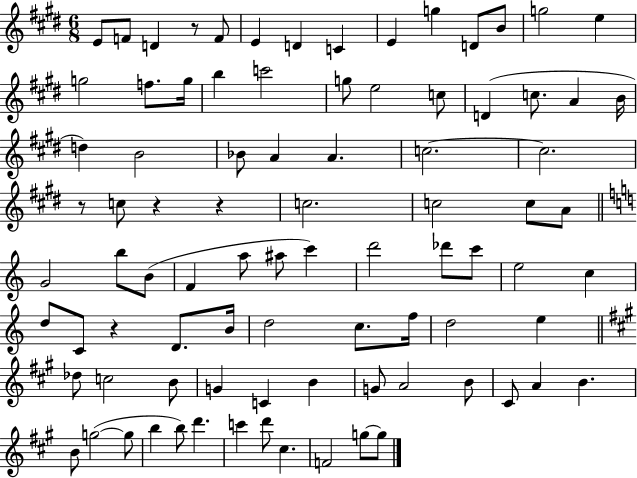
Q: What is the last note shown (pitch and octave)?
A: G5